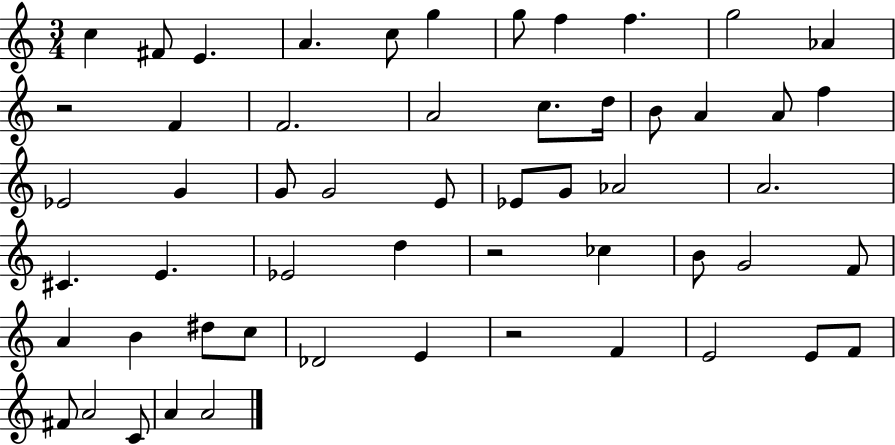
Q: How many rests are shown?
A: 3